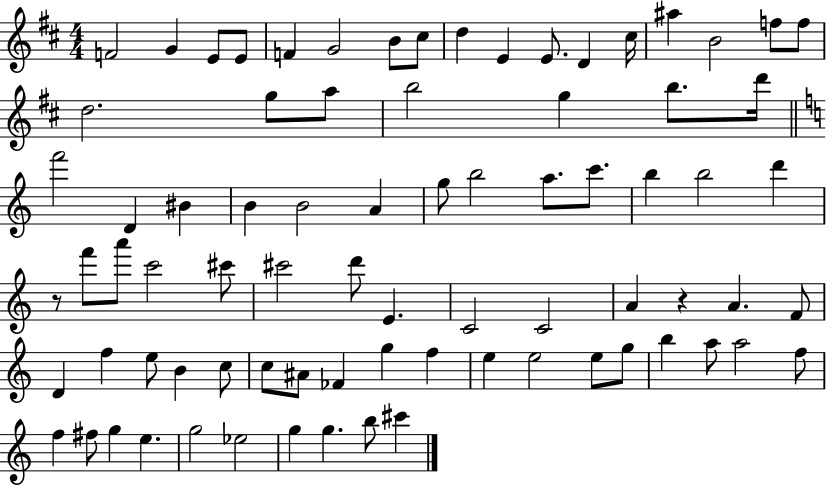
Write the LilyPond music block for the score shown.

{
  \clef treble
  \numericTimeSignature
  \time 4/4
  \key d \major
  f'2 g'4 e'8 e'8 | f'4 g'2 b'8 cis''8 | d''4 e'4 e'8. d'4 cis''16 | ais''4 b'2 f''8 f''8 | \break d''2. g''8 a''8 | b''2 g''4 b''8. d'''16 | \bar "||" \break \key c \major f'''2 d'4 bis'4 | b'4 b'2 a'4 | g''8 b''2 a''8. c'''8. | b''4 b''2 d'''4 | \break r8 f'''8 a'''8 c'''2 cis'''8 | cis'''2 d'''8 e'4. | c'2 c'2 | a'4 r4 a'4. f'8 | \break d'4 f''4 e''8 b'4 c''8 | c''8 ais'8 fes'4 g''4 f''4 | e''4 e''2 e''8 g''8 | b''4 a''8 a''2 f''8 | \break f''4 fis''8 g''4 e''4. | g''2 ees''2 | g''4 g''4. b''8 cis'''4 | \bar "|."
}